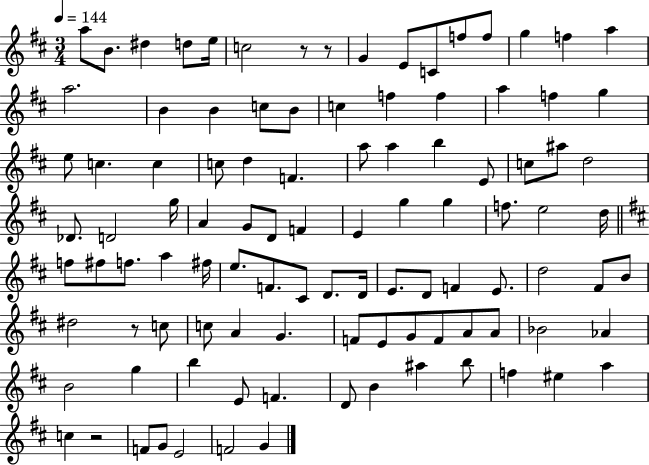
X:1
T:
M:3/4
L:1/8
Q:1/4=144
K:D
a B3/2 ^d2 =d e/2 | =c4 z z | G2 E =C =f =f | g2 =f2 a2 |
a6 | B2 B2 =c B | =c2 =f2 =f2 | a2 =f2 g2 |
e =c3 =c2 | =c d2 =F3 | a a2 b2 E | =c ^a d4 |
_D3/2 =D4 g/2 | A2 G D =F2 | E2 g2 g2 | =f3/2 e4 d/2 ||
K:D
=f ^f =f3/2 a2 ^f/2 | e3/2 =F3/2 C D3/2 D/2 | E3/2 D =F2 E3/2 | d4 F B |
^d4 z =c | =c A2 G3 | =F E G =F A A | _B4 _A2 |
B4 g2 | b2 E =F3 | D B2 ^a2 b | =f2 ^e2 a2 |
=c2 z4 | =F G E4 | =F4 G2 |]